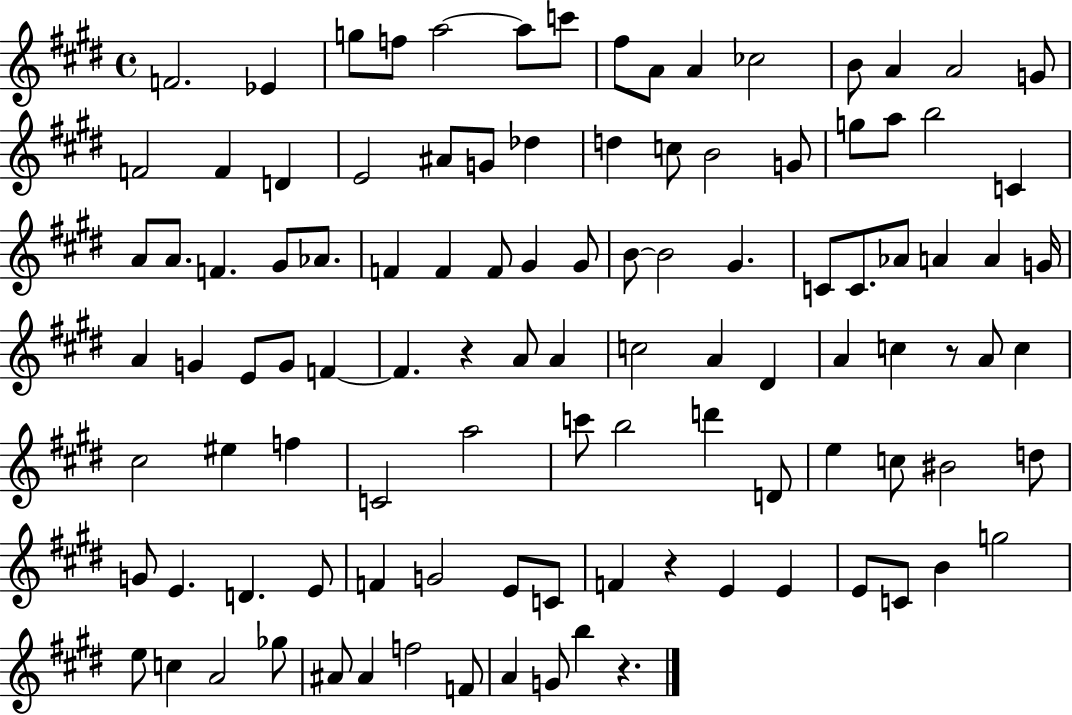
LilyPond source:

{
  \clef treble
  \time 4/4
  \defaultTimeSignature
  \key e \major
  f'2. ees'4 | g''8 f''8 a''2~ a''8 c'''8 | fis''8 a'8 a'4 ces''2 | b'8 a'4 a'2 g'8 | \break f'2 f'4 d'4 | e'2 ais'8 g'8 des''4 | d''4 c''8 b'2 g'8 | g''8 a''8 b''2 c'4 | \break a'8 a'8. f'4. gis'8 aes'8. | f'4 f'4 f'8 gis'4 gis'8 | b'8~ b'2 gis'4. | c'8 c'8. aes'8 a'4 a'4 g'16 | \break a'4 g'4 e'8 g'8 f'4~ | f'4. r4 a'8 a'4 | c''2 a'4 dis'4 | a'4 c''4 r8 a'8 c''4 | \break cis''2 eis''4 f''4 | c'2 a''2 | c'''8 b''2 d'''4 d'8 | e''4 c''8 bis'2 d''8 | \break g'8 e'4. d'4. e'8 | f'4 g'2 e'8 c'8 | f'4 r4 e'4 e'4 | e'8 c'8 b'4 g''2 | \break e''8 c''4 a'2 ges''8 | ais'8 ais'4 f''2 f'8 | a'4 g'8 b''4 r4. | \bar "|."
}